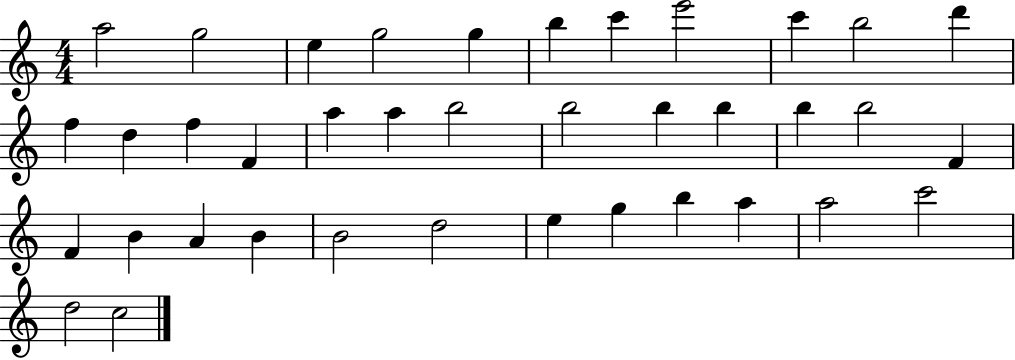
X:1
T:
M:4/4
L:1/8
K:C
a4 g4 | e2 g4 g2 | b2 c'2 e'4 | c'2 b4 d'2 |
f2 d2 f2 F2 | a2 a2 b4 | b4 b2 b2 | b2 b4 F2 |
F2 B2 A2 B2 | B4 d4 | e2 g2 b2 a2 | a4 c'4 |
d4 c4 |]